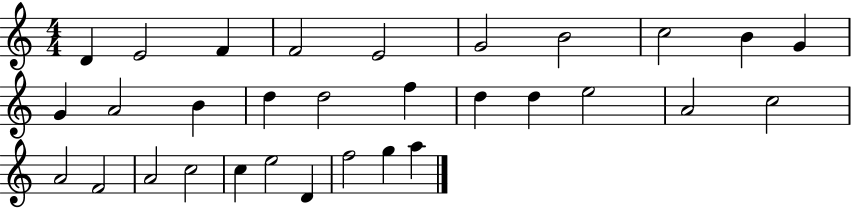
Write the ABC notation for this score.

X:1
T:
M:4/4
L:1/8
K:C
D2 E4 F2 | F4 E4 | G4 B4 | c4 B2 G2 |
G2 A4 B2 | d2 d4 f2 | d2 d2 e4 | A4 c4 |
A4 F4 | A4 c4 | c2 e4 D2 | f4 g2 a2 |]